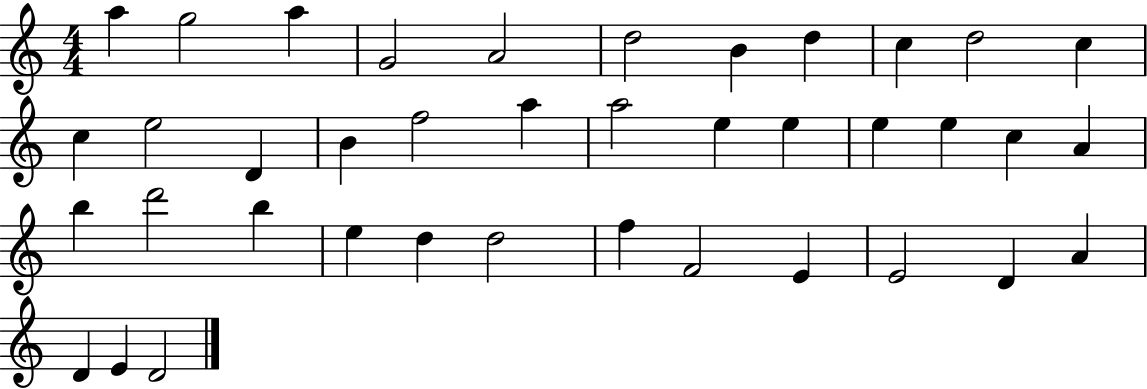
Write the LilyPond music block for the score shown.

{
  \clef treble
  \numericTimeSignature
  \time 4/4
  \key c \major
  a''4 g''2 a''4 | g'2 a'2 | d''2 b'4 d''4 | c''4 d''2 c''4 | \break c''4 e''2 d'4 | b'4 f''2 a''4 | a''2 e''4 e''4 | e''4 e''4 c''4 a'4 | \break b''4 d'''2 b''4 | e''4 d''4 d''2 | f''4 f'2 e'4 | e'2 d'4 a'4 | \break d'4 e'4 d'2 | \bar "|."
}